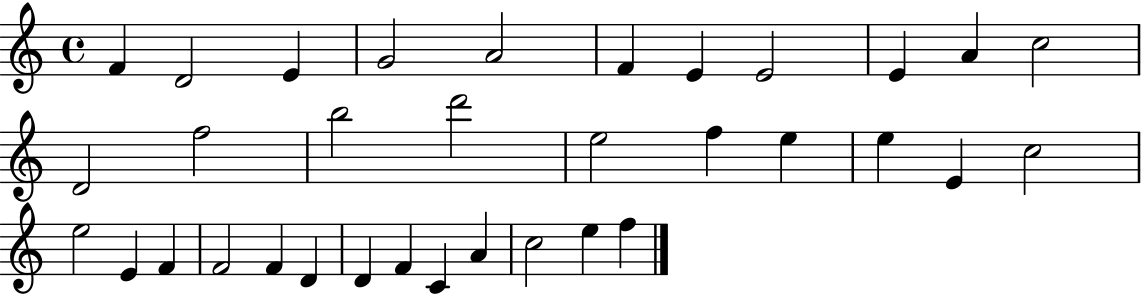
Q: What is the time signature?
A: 4/4